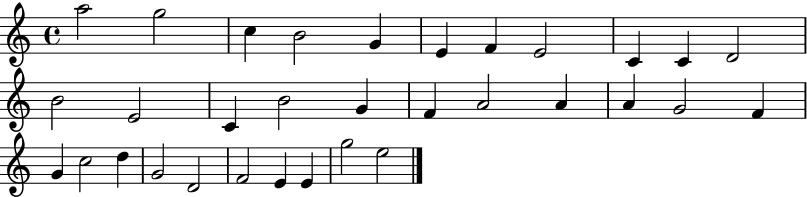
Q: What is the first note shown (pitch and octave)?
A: A5